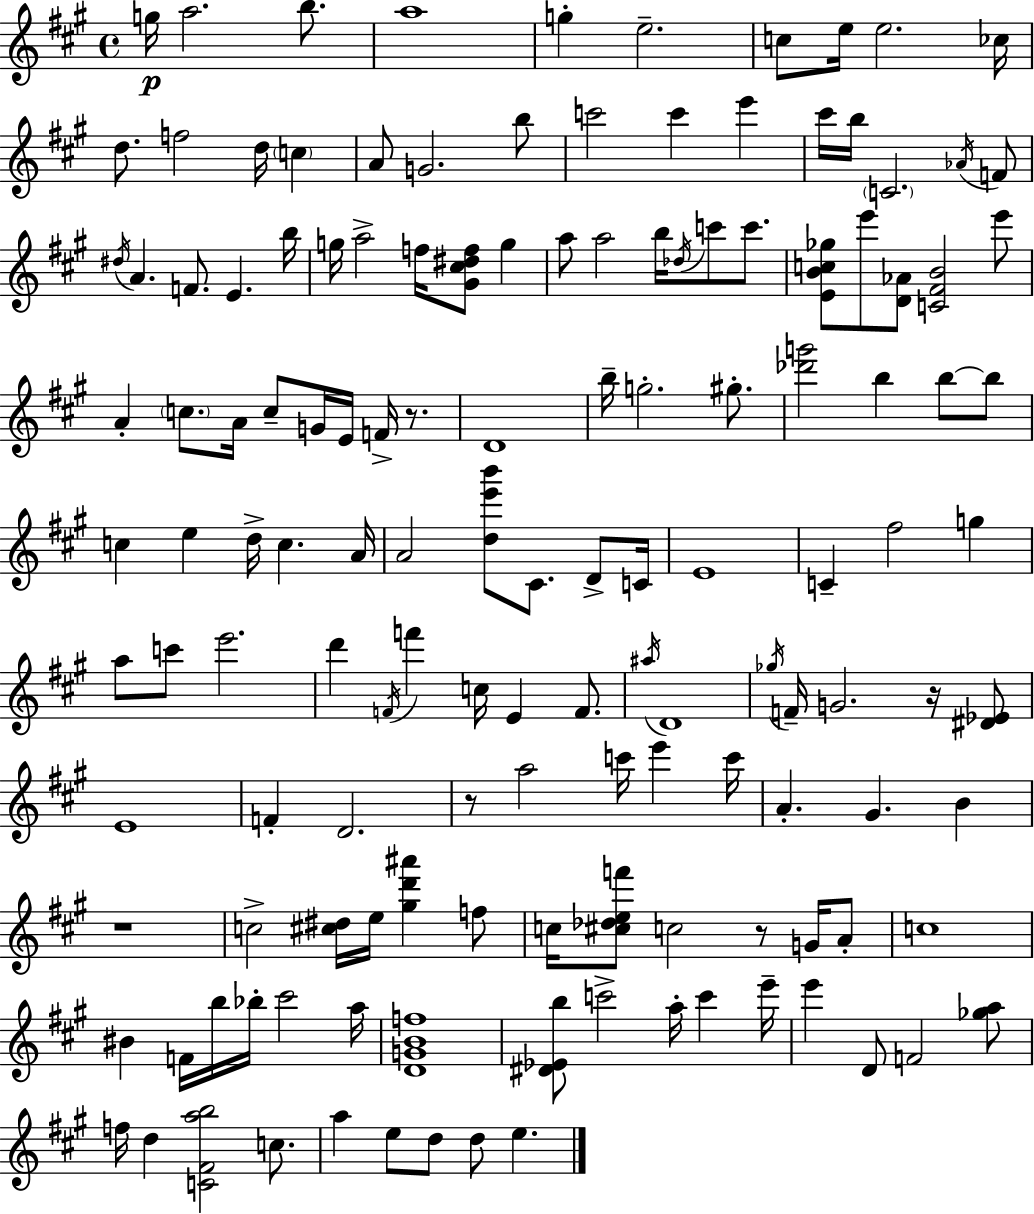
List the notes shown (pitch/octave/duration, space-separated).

G5/s A5/h. B5/e. A5/w G5/q E5/h. C5/e E5/s E5/h. Cb5/s D5/e. F5/h D5/s C5/q A4/e G4/h. B5/e C6/h C6/q E6/q C#6/s B5/s C4/h. {Ab4/s} F4/e {D#5/s} A4/q. F4/e. E4/q. B5/s G5/s A5/h F5/s [G#4,C#5,D#5,F5]/e G5/q A5/e A5/h B5/s {Db5/s} C6/e C6/e. [E4,B4,C5,Gb5]/e E6/e [D4,Ab4]/e [C4,F#4,B4]/h E6/e A4/q C5/e. A4/s C5/e G4/s E4/s F4/s R/e. D4/w B5/s G5/h. G#5/e. [Db6,G6]/h B5/q B5/e B5/e C5/q E5/q D5/s C5/q. A4/s A4/h [D5,E6,B6]/e C#4/e. D4/e C4/s E4/w C4/q F#5/h G5/q A5/e C6/e E6/h. D6/q {F4/s} F6/q C5/s E4/q F4/e. {A#5/s} D4/w {Gb5/s} F4/s G4/h. R/s [D#4,Eb4]/e E4/w F4/q D4/h. R/e A5/h C6/s E6/q C6/s A4/q. G#4/q. B4/q R/w C5/h [C#5,D#5]/s E5/s [G#5,D6,A#6]/q F5/e C5/s [C#5,Db5,E5,F6]/e C5/h R/e G4/s A4/e C5/w B#4/q F4/s B5/s Bb5/s C#6/h A5/s [D4,G4,B4,F5]/w [D#4,Eb4,B5]/e C6/h A5/s C6/q E6/s E6/q D4/e F4/h [Gb5,A5]/e F5/s D5/q [C4,F#4,A5,B5]/h C5/e. A5/q E5/e D5/e D5/e E5/q.